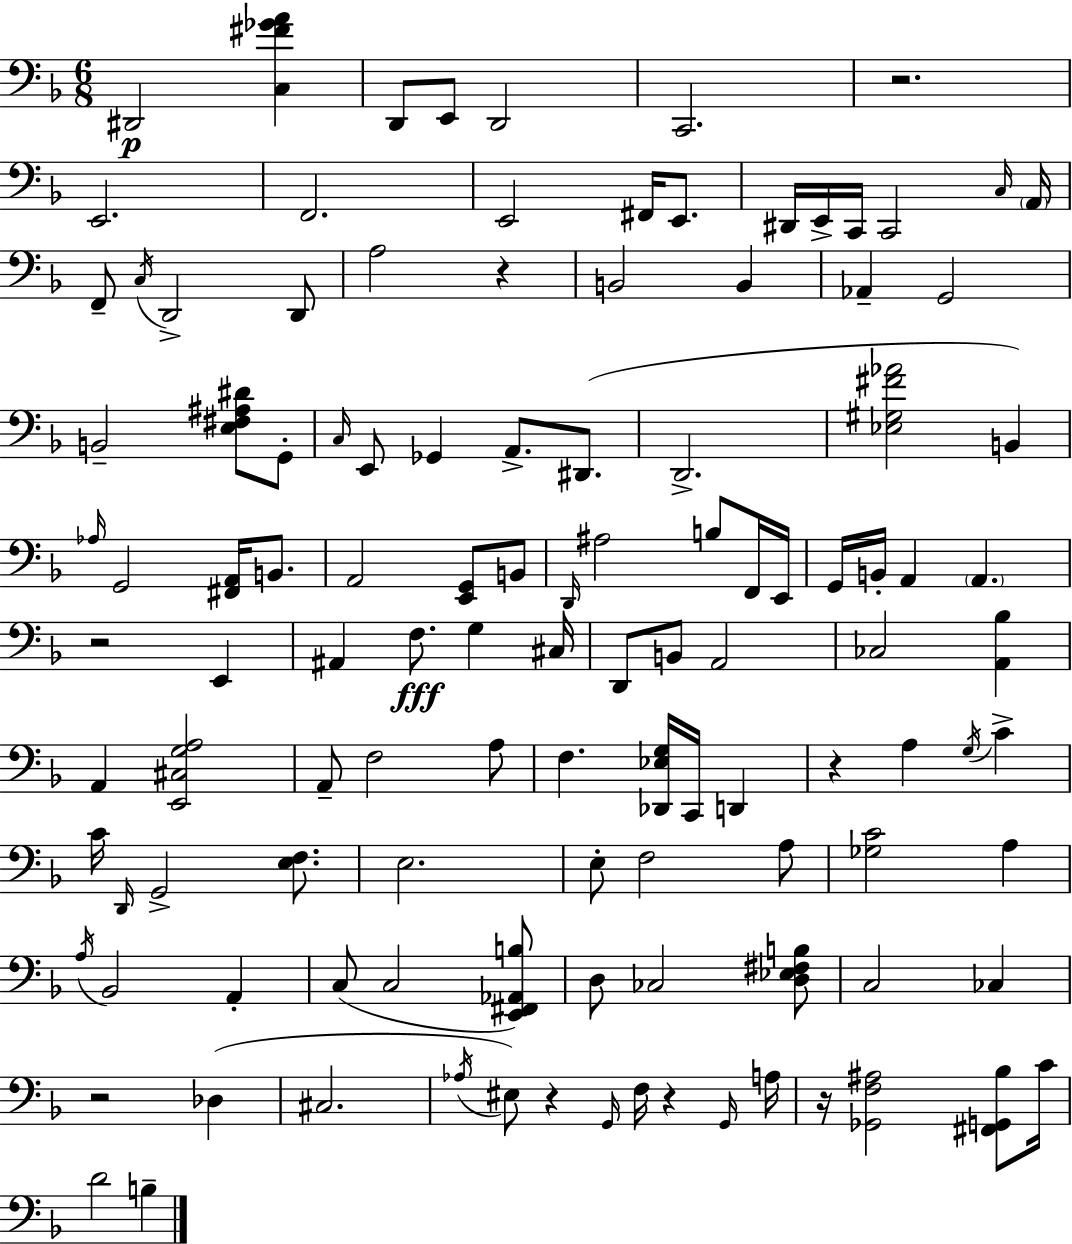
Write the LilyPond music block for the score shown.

{
  \clef bass
  \numericTimeSignature
  \time 6/8
  \key d \minor
  dis,2\p <c fis' ges' a'>4 | d,8 e,8 d,2 | c,2. | r2. | \break e,2. | f,2. | e,2 fis,16 e,8. | dis,16 e,16-> c,16 c,2 \grace { c16 } \parenthesize a,16 | \break f,8-- \acciaccatura { c16 } d,2-> d,8 | a2 r4 | b,2 b,4 | aes,4-- g,2 | \break b,2-- <e fis ais dis'>8 g,8-. | \grace { c16 } e,8 ges,4 a,8.-> dis,8.( | d,2.-> | <ees gis fis' aes'>2 b,4) | \break \grace { aes16 } g,2 <fis, a,>16 b,8. | a,2 <e, g,>8 b,8 | \grace { d,16 } ais2 b8 f,16 e,16 | g,16 b,16-. a,4 \parenthesize a,4. | \break r2 e,4 | ais,4 f8.\fff g4 cis16 | d,8 b,8 a,2 | ces2 <a, bes>4 | \break a,4 <e, cis g a>2 | a,8-- f2 a8 | f4. <des, ees g>16 c,16 d,4 | r4 a4 \acciaccatura { g16 } c'4-> | \break c'16 \grace { d,16 } g,2-> <e f>8. | e2. | e8-. f2 a8 | <ges c'>2 a4 | \break \acciaccatura { a16 } bes,2 a,4-. | c8( c2 <e, fis, aes, b>8) | d8 ces2 <d ees fis b>8 | c2 ces4 | \break r2 des4( | cis2. | \acciaccatura { aes16 } eis8) r4 \grace { g,16 } f16 r4 \grace { g,16 } a16 | r16 <ges, f ais>2 <fis, g, bes>8 c'16 | \break d'2 b4-- | \bar "|."
}